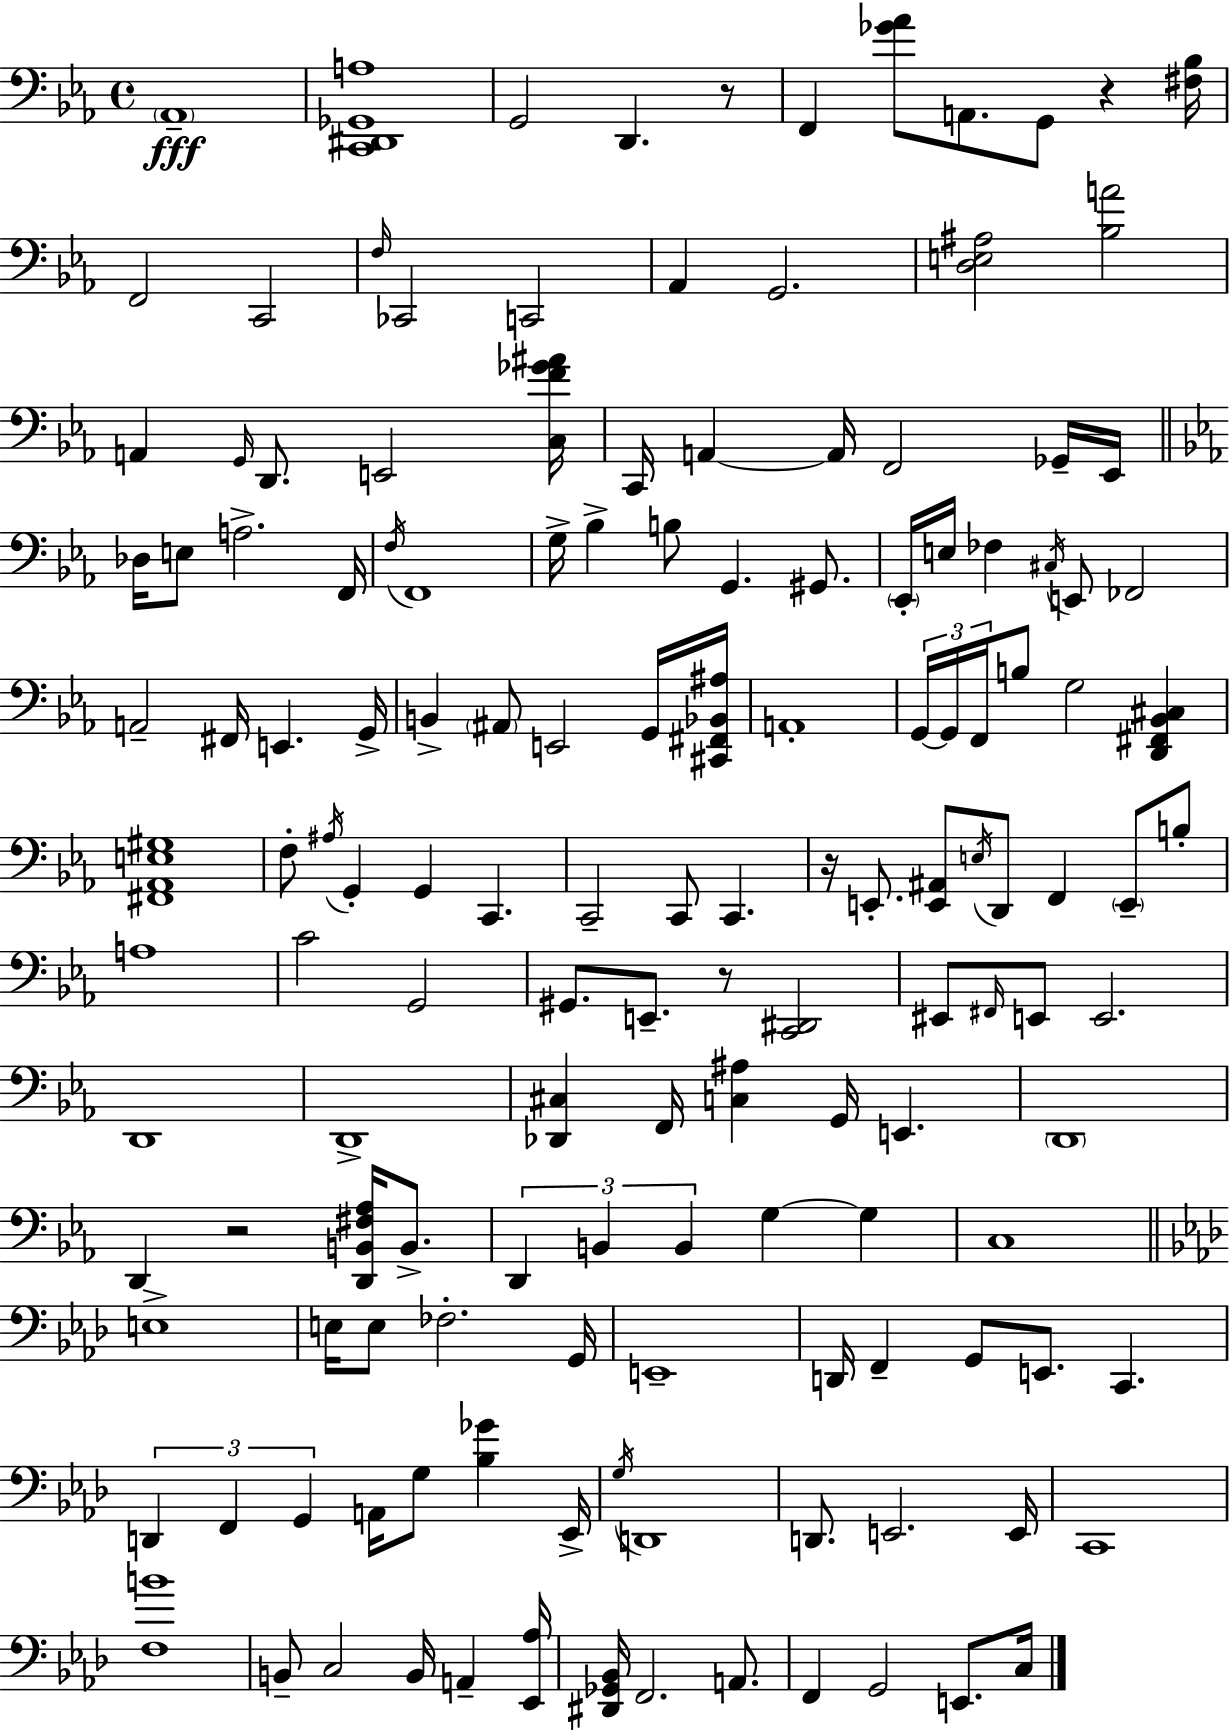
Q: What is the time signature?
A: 4/4